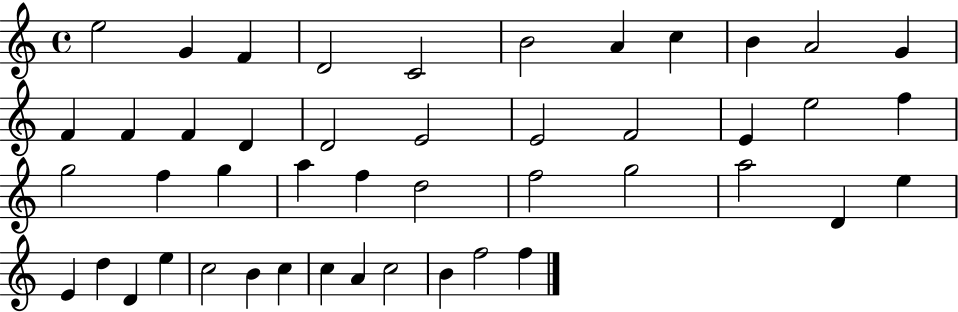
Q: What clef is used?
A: treble